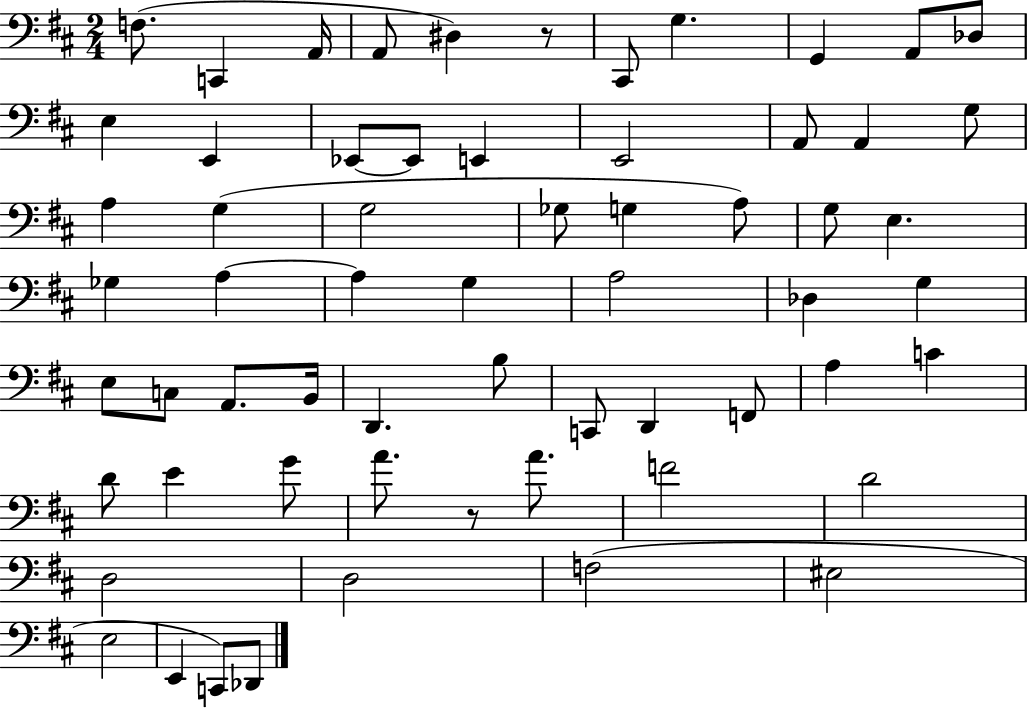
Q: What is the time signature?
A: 2/4